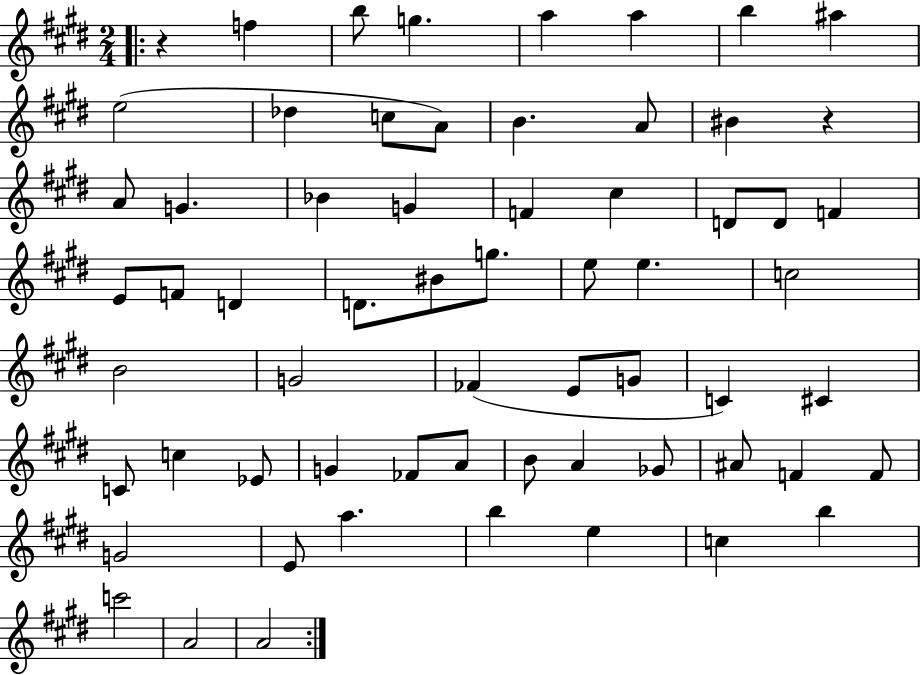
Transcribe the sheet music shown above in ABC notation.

X:1
T:
M:2/4
L:1/8
K:E
|: z2 =f2 | b =g3 | a2 a2 | b2 ^a2 |
(e4 | _d2 =c A) | B3 A | ^B2 z2 |
A =G3 | _B2 =G2 | =F2 c2 | =D =D =F2 |
E =F =D2 | =D3/2 ^B =g3/2 | e e3 | =c4 |
B4 | =G4 | (_F2 E =G | =C2) ^C2 |
=C =c2 _E | =G2 _F A | B A2 _G | ^A =F2 =F |
=G4 | E a3 | b2 e2 | =c2 b2 |
=c'4 | A4 | A4 :|